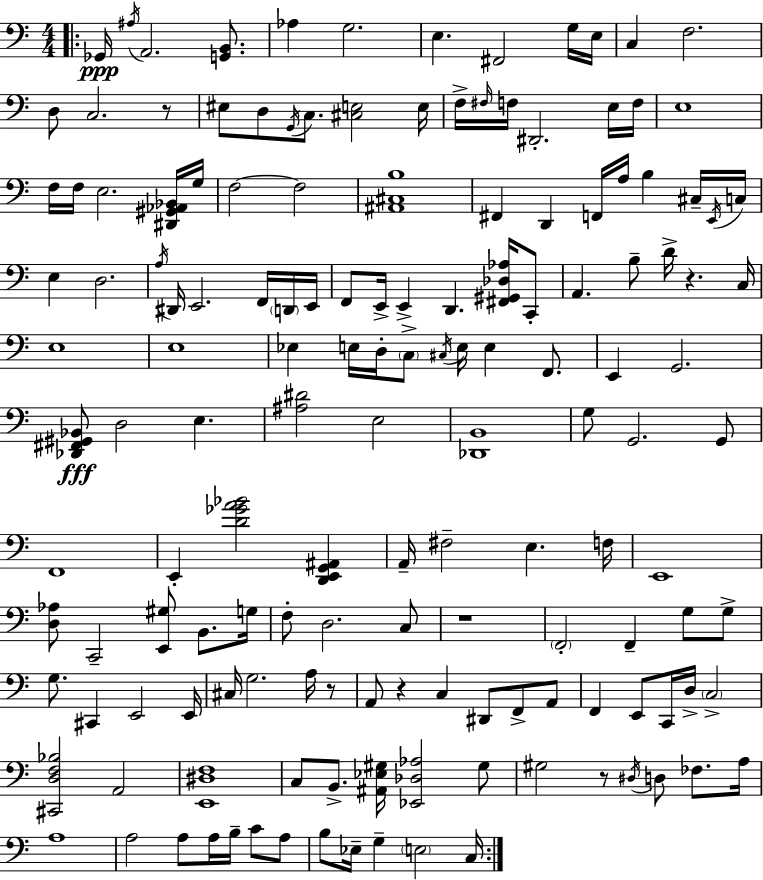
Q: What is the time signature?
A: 4/4